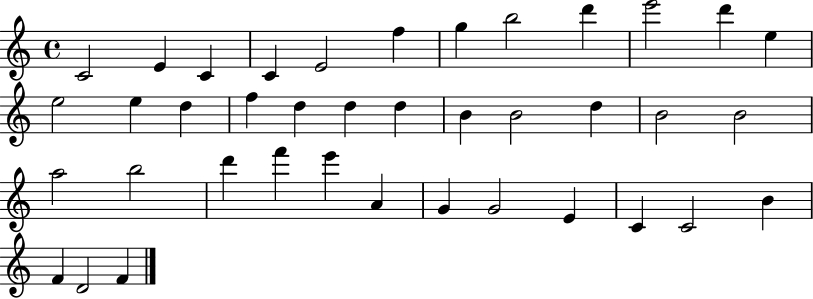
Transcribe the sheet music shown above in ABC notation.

X:1
T:
M:C
L:1/8
K:C
C4 E2 C2 | C2 E4 f2 | g2 b4 d'2 | e'4 d'2 e2 |
e4 e2 d2 | f2 d2 d2 d2 | B2 B4 d2 | B4 B4 |
a4 b4 | d'2 f'2 e'2 A2 | G2 G4 E2 | C2 C4 B2 |
F2 D4 F2 |]